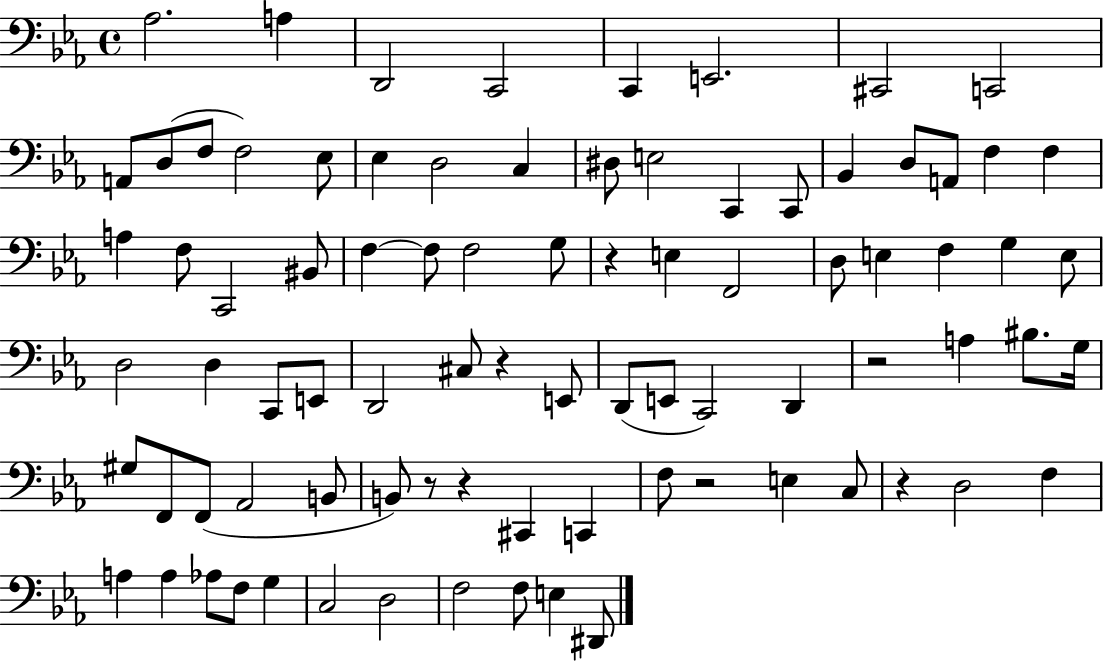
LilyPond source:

{
  \clef bass
  \time 4/4
  \defaultTimeSignature
  \key ees \major
  aes2. a4 | d,2 c,2 | c,4 e,2. | cis,2 c,2 | \break a,8 d8( f8 f2) ees8 | ees4 d2 c4 | dis8 e2 c,4 c,8 | bes,4 d8 a,8 f4 f4 | \break a4 f8 c,2 bis,8 | f4~ f8 f2 g8 | r4 e4 f,2 | d8 e4 f4 g4 e8 | \break d2 d4 c,8 e,8 | d,2 cis8 r4 e,8 | d,8( e,8 c,2) d,4 | r2 a4 bis8. g16 | \break gis8 f,8 f,8( aes,2 b,8 | b,8) r8 r4 cis,4 c,4 | f8 r2 e4 c8 | r4 d2 f4 | \break a4 a4 aes8 f8 g4 | c2 d2 | f2 f8 e4 dis,8 | \bar "|."
}